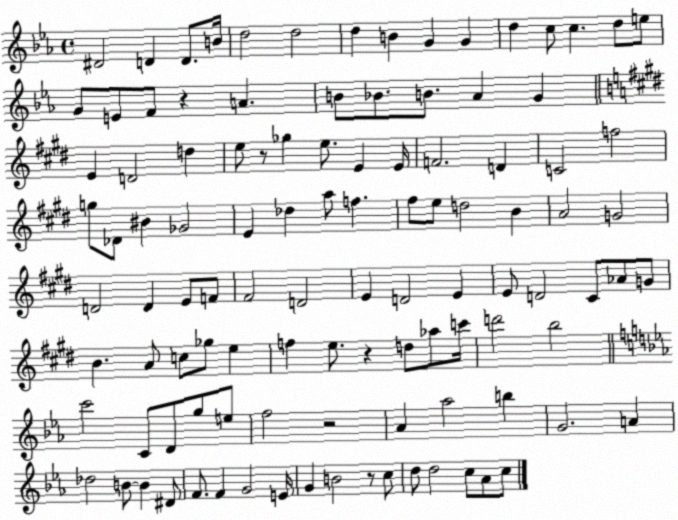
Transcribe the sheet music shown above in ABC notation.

X:1
T:
M:C
L:1/8
K:Eb
^D4 =D2 =D3/2 =B/2 | d4 d4 | d2 =B2 G2 G2 | d2 c c3 d =e |
G =E F z2 =A3 | =B _B3/2 =B3/2 A2 G2 ||
K:E
E2 =D4 =d2 | e z _g2 e3/2 E2 E/2 | =F6 =D2 | =C4 =f4 |
=g _D ^B2 _G4 | E2 _d2 a =f3 | f e =d4 B2 | A4 =G4 |
=D4 =D2 E =F | F4 =D4 | E2 =D4 E2 | E =D4 C _A =G |
B3 A =c _g e2 | =f2 e3/2 z2 =d _a =c'/2 | =d'4 b4 ||
K:Eb
c'4 C D g =e | f4 z4 | A2 a4 =b2 | G6 =A2 |
_d4 =B- =B2 ^D | F3/2 F2 G4 =E/2 | G2 =B4 z c | d d4 c A c |]